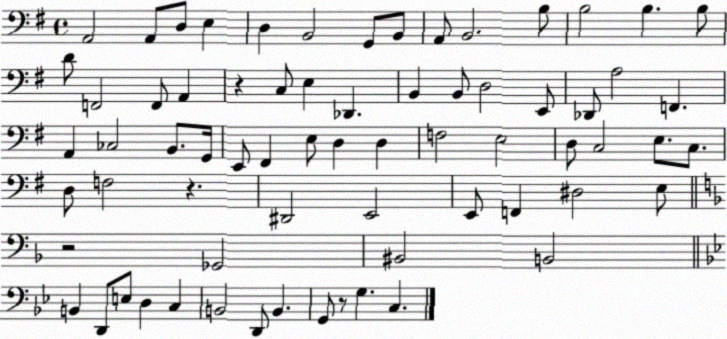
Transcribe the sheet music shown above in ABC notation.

X:1
T:
M:C
L:1/8
K:G clef=bass
A,,4 A,, D, E,2 | D,2 B,,4 G,, B,, | A,, B,,6 B, | B,4 B,3 B, |
D =F,,4 =F,, A,,2 | z2 C, E,2 _D,,3 | B,,2 B,, D,4 E,, | _D,, A,4 =F,,3 |
A,,2 _C,4 B,,3/2 G,,/2 | E,, F,,2 E, D,2 D,2 | =F,4 E,4 | D, C,4 E,3/2 C,3/2 |
D, =F,4 z3 | ^D,,4 E,,4 | E,, =F,,2 ^D,4 E, ||
K:F clef=bass
z4 _G,,4 | ^B,,4 =B,,4 ||
K:Bb clef=bass
=B,,2 D,, =E, D,2 C,2 | =B,,4 D,, =B,,3 | G,, z G,3 C,3 |]